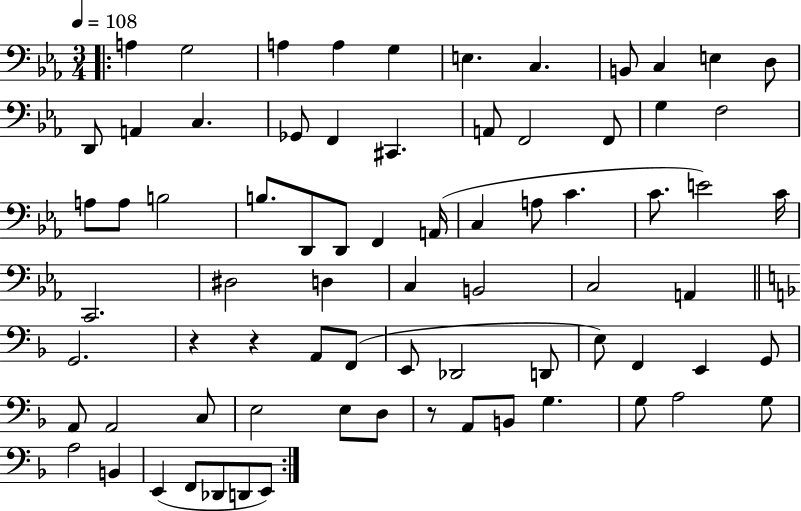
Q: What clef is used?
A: bass